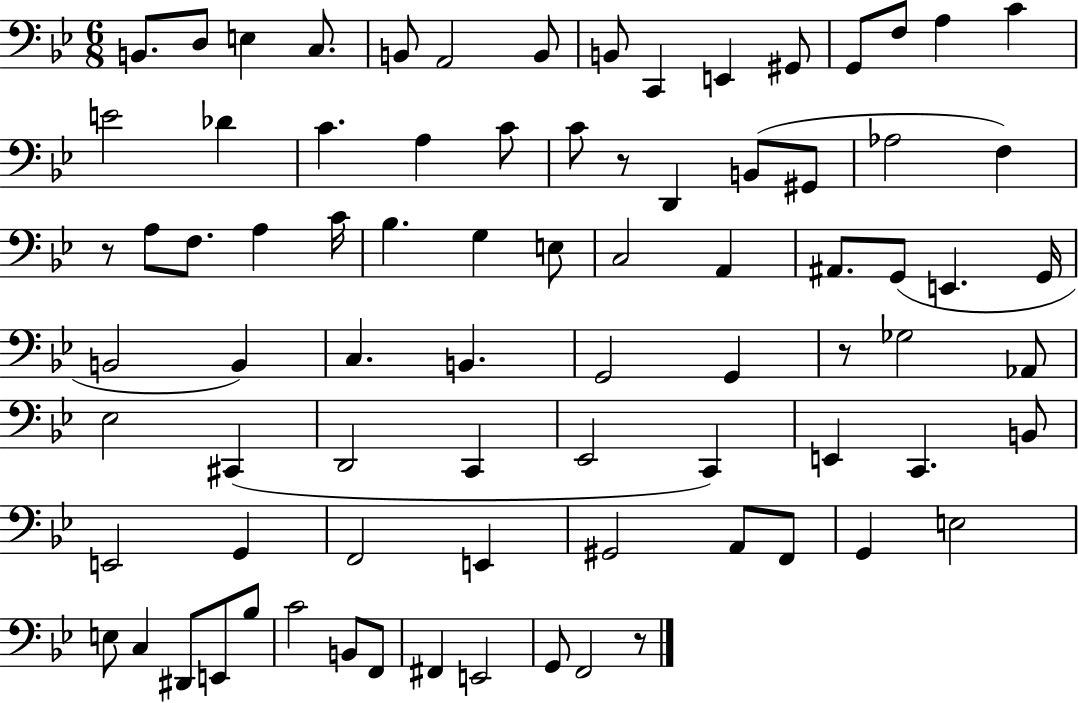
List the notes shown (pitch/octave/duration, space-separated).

B2/e. D3/e E3/q C3/e. B2/e A2/h B2/e B2/e C2/q E2/q G#2/e G2/e F3/e A3/q C4/q E4/h Db4/q C4/q. A3/q C4/e C4/e R/e D2/q B2/e G#2/e Ab3/h F3/q R/e A3/e F3/e. A3/q C4/s Bb3/q. G3/q E3/e C3/h A2/q A#2/e. G2/e E2/q. G2/s B2/h B2/q C3/q. B2/q. G2/h G2/q R/e Gb3/h Ab2/e Eb3/h C#2/q D2/h C2/q Eb2/h C2/q E2/q C2/q. B2/e E2/h G2/q F2/h E2/q G#2/h A2/e F2/e G2/q E3/h E3/e C3/q D#2/e E2/e Bb3/e C4/h B2/e F2/e F#2/q E2/h G2/e F2/h R/e